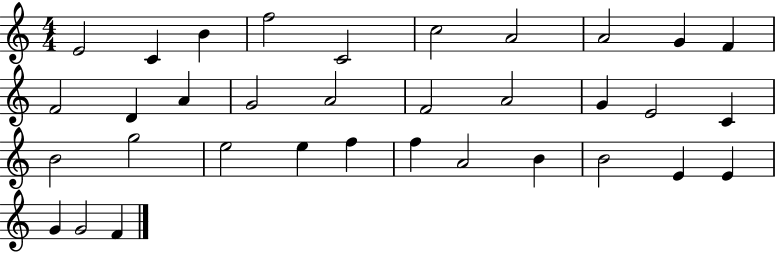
{
  \clef treble
  \numericTimeSignature
  \time 4/4
  \key c \major
  e'2 c'4 b'4 | f''2 c'2 | c''2 a'2 | a'2 g'4 f'4 | \break f'2 d'4 a'4 | g'2 a'2 | f'2 a'2 | g'4 e'2 c'4 | \break b'2 g''2 | e''2 e''4 f''4 | f''4 a'2 b'4 | b'2 e'4 e'4 | \break g'4 g'2 f'4 | \bar "|."
}